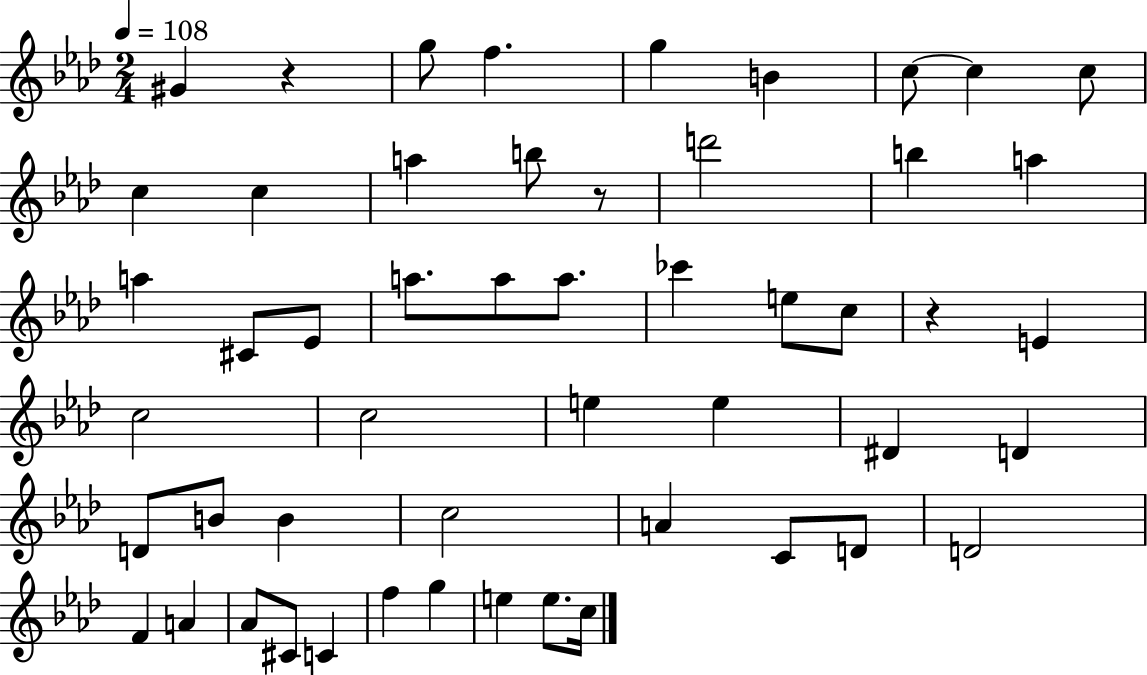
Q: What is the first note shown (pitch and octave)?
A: G#4